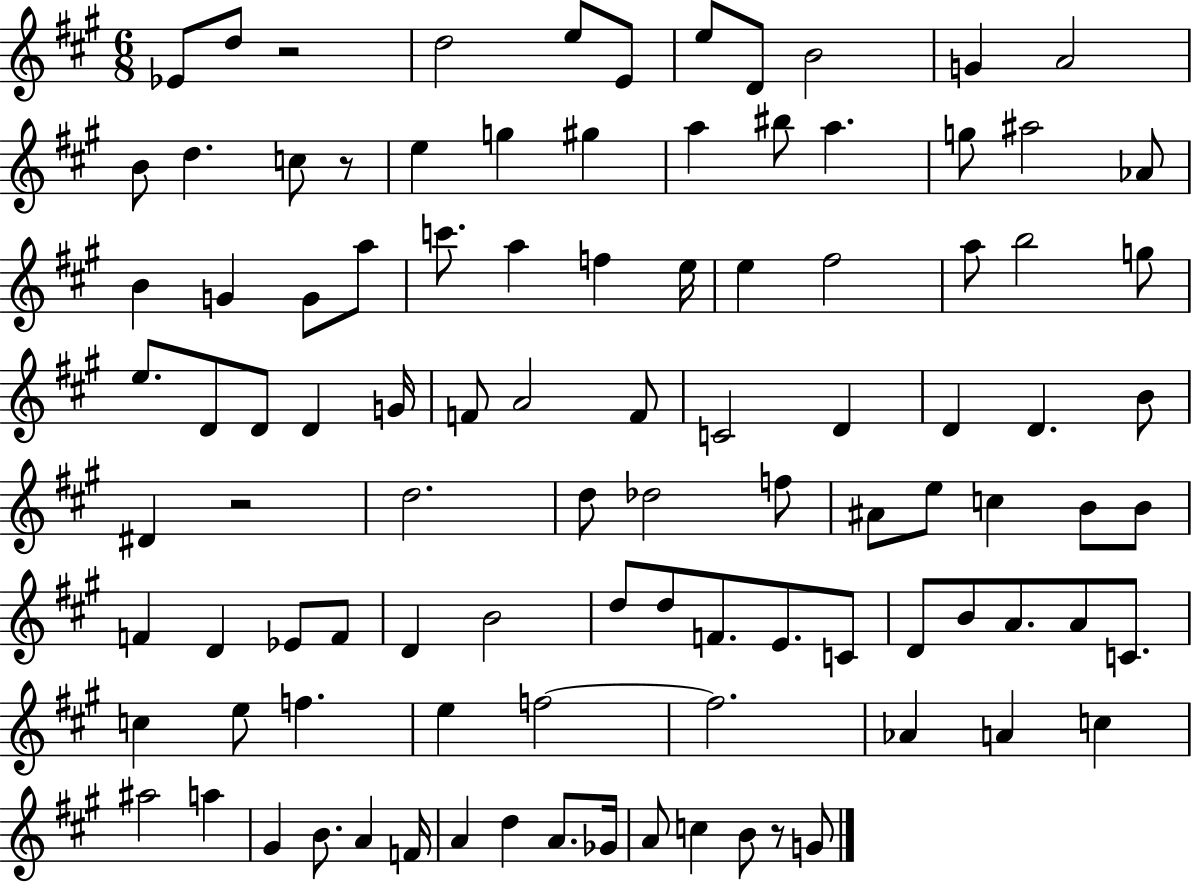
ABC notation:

X:1
T:
M:6/8
L:1/8
K:A
_E d z4 | d4 e E | e D B4 | =G2 A4 |
B d3 =c z | e2 =g2 ^g2 | a2 ^b a3 | =g ^a4 _A |
B2 =G2 =G a | =c'3/2 a2 =f2 e/2 | e2 f4 | a b4 =g |
e3/2 D D D2 =G/2 | =F A4 =F | =C4 D2 | D2 D3 B |
^D2 z4 | d6 | d _d4 =f | ^A e =c2 B B |
=F2 D2 _E =F | D2 B4 | d d =F3/2 E3/2 =C | D B A3/2 A =C3/2 |
=c2 e =f3 | e2 =f4- | =f6 | _A2 =A2 =c2 |
^a4 =a2 | G2 B3/2 A2 =F/2 | A2 d2 A3/2 _G/2 | A =c2 B z =G |]